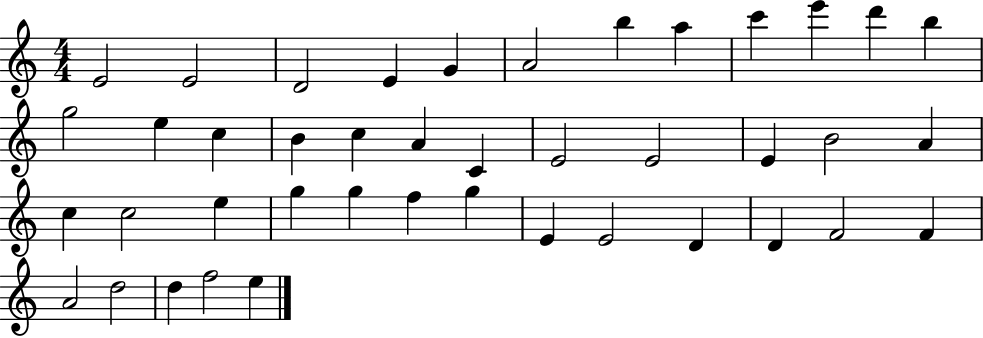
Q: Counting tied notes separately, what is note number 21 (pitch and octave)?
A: E4